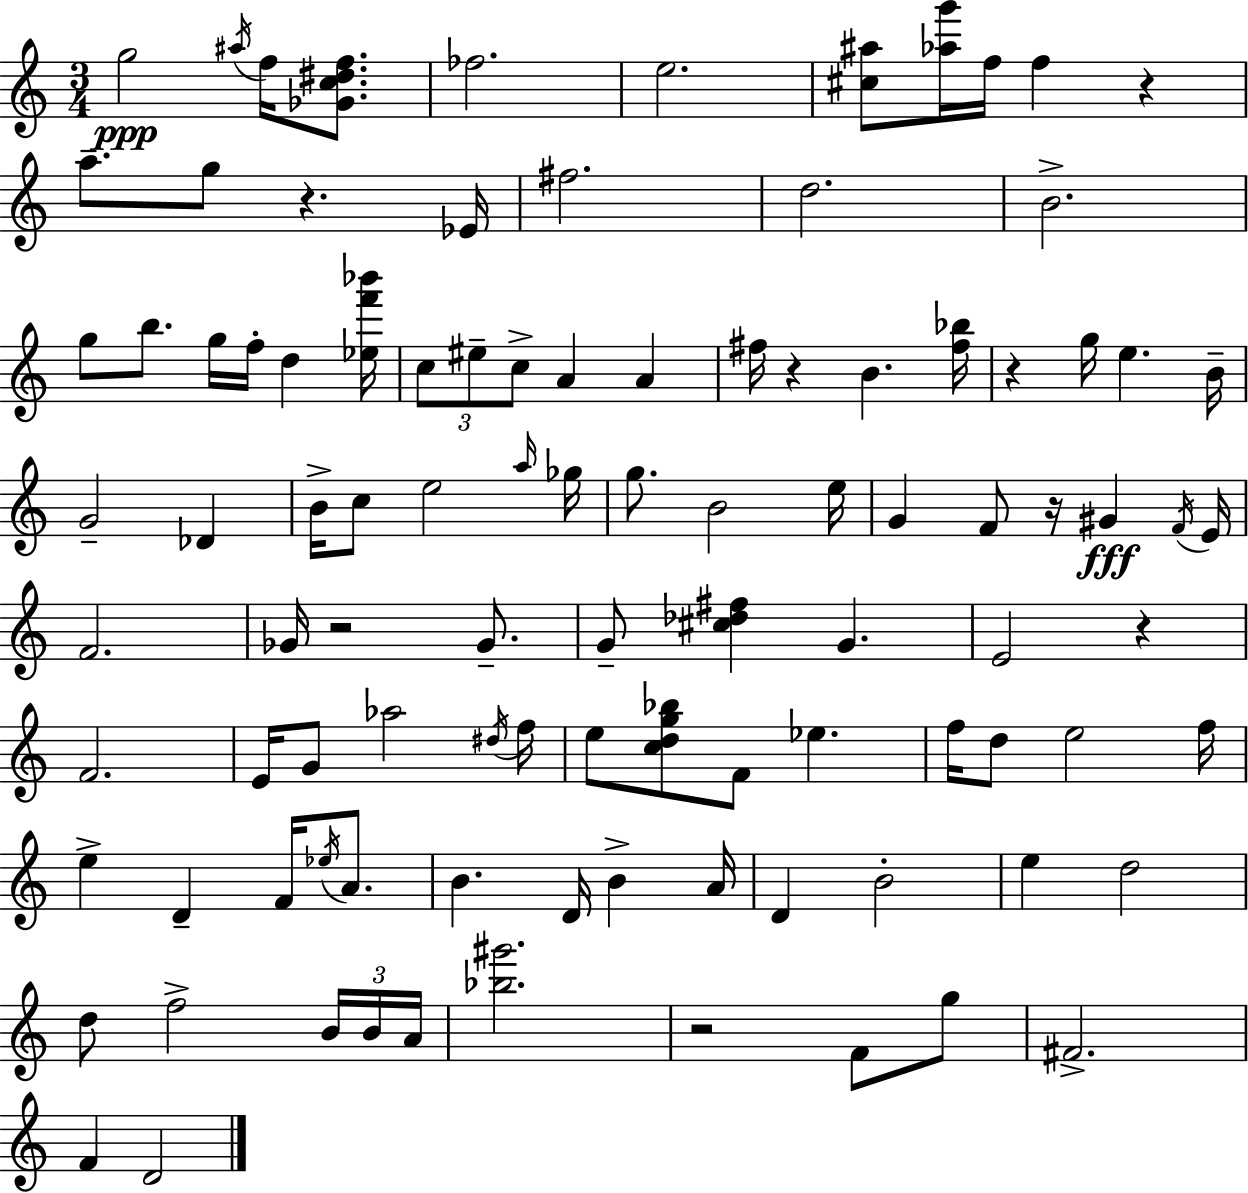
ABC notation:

X:1
T:
M:3/4
L:1/8
K:Am
!ppp!g4 {/^a/2} f/2 [_Gc^df]3/2 | _f6 | e6 | [^c^a] [_ag']/2 f/2 f2 z2 |
!tenuto!a3/2 g z3 _E/2 | ^f6 | d6 | !accent!B6 |
g b3/2 g/2 .f/2 d2 [_ef'_b']/2 | (3c !tenuto!^e !accent!c A2 A2 | ^f/2 z2 B3 [^f_b]/2 | z2 g/2 e3 !tenuto!B/2 |
!tenuto!G4 _D2 | !accent!B/2 c e4 {a/2} _g/2 | g3/2 B4 e/2 | G2 F z/2 !fff!^G2 {/F/2} E/2 |
F6 | _G/2 z4 !tenuto!_G3/2 | !tenuto!G [^c_d^f]2 G3 | E4 z2 |
F6 | E/2 G _a4 {/^d/2} f/2 | e [cdg_b] F _e3 | f/2 d e4 f/2 |
!accent!e2 !tenuto!D2 F/2 {/_e/2} A3/2 | B3 D/2 !accent!B2 A/2 | D2 .B4 | e2 d4 |
d !accent!f4 (3B/2 B/2 A/2 | [_b^g']6 | z4 F g | !accent!^F6 |
F2 D4 |]